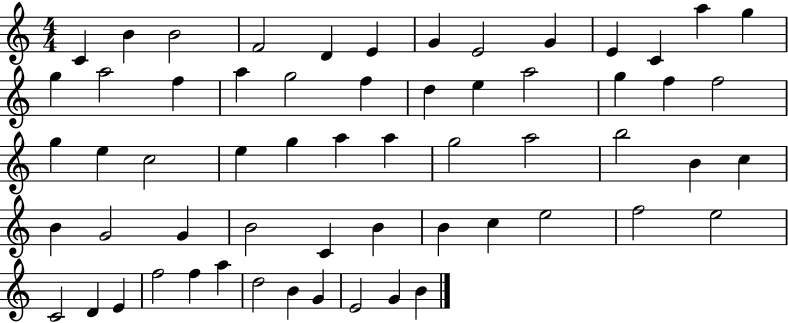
C4/q B4/q B4/h F4/h D4/q E4/q G4/q E4/h G4/q E4/q C4/q A5/q G5/q G5/q A5/h F5/q A5/q G5/h F5/q D5/q E5/q A5/h G5/q F5/q F5/h G5/q E5/q C5/h E5/q G5/q A5/q A5/q G5/h A5/h B5/h B4/q C5/q B4/q G4/h G4/q B4/h C4/q B4/q B4/q C5/q E5/h F5/h E5/h C4/h D4/q E4/q F5/h F5/q A5/q D5/h B4/q G4/q E4/h G4/q B4/q